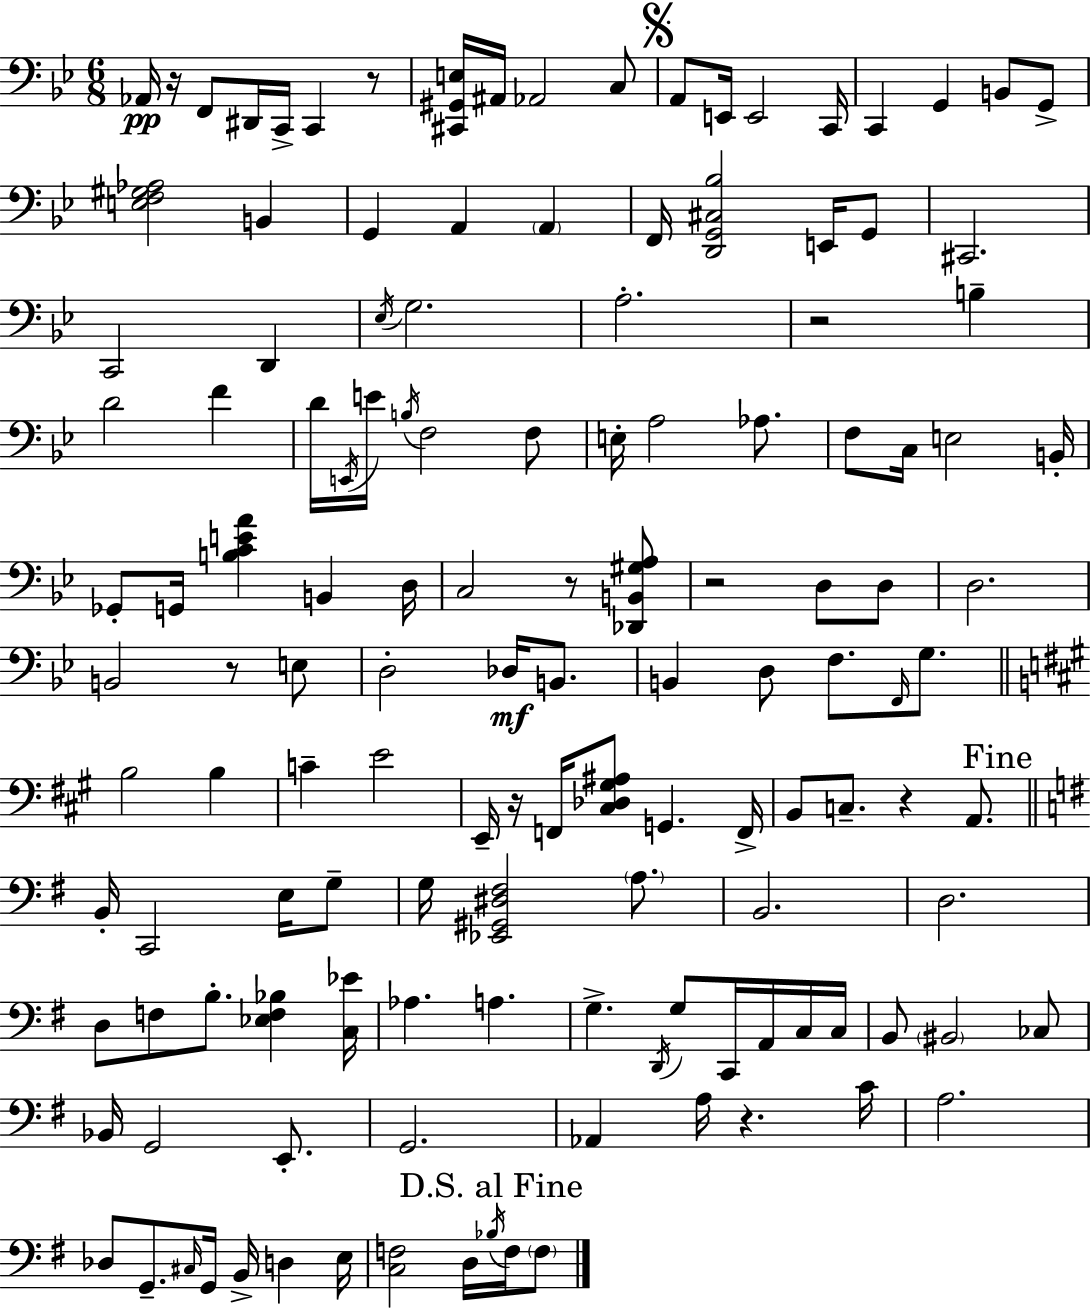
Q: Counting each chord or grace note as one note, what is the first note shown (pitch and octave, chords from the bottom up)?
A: Ab2